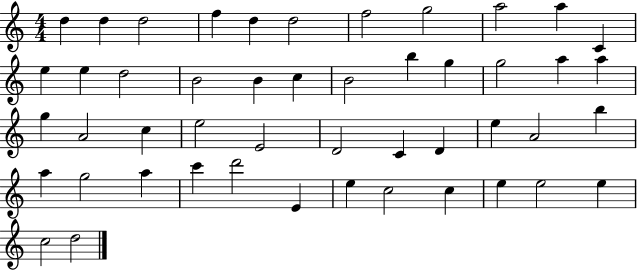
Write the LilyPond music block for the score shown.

{
  \clef treble
  \numericTimeSignature
  \time 4/4
  \key c \major
  d''4 d''4 d''2 | f''4 d''4 d''2 | f''2 g''2 | a''2 a''4 c'4 | \break e''4 e''4 d''2 | b'2 b'4 c''4 | b'2 b''4 g''4 | g''2 a''4 a''4 | \break g''4 a'2 c''4 | e''2 e'2 | d'2 c'4 d'4 | e''4 a'2 b''4 | \break a''4 g''2 a''4 | c'''4 d'''2 e'4 | e''4 c''2 c''4 | e''4 e''2 e''4 | \break c''2 d''2 | \bar "|."
}